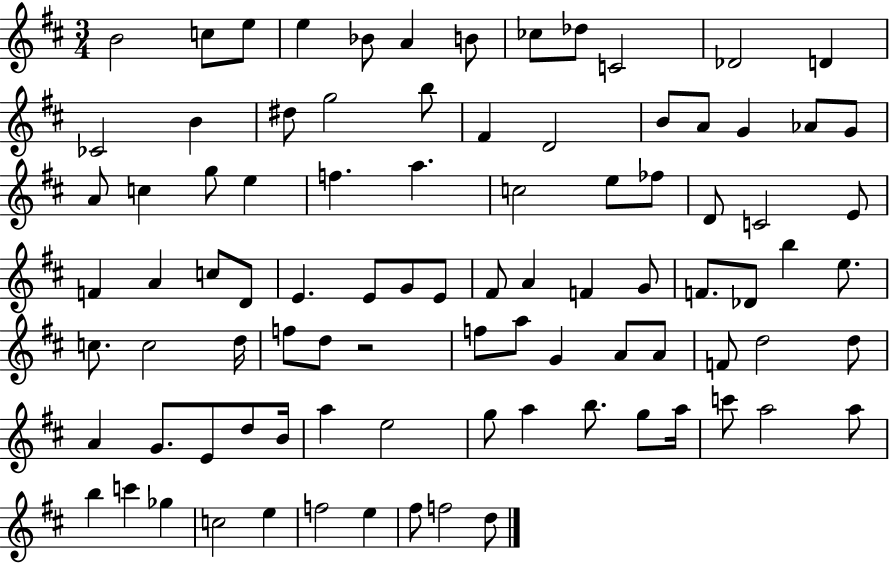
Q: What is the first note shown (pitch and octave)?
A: B4